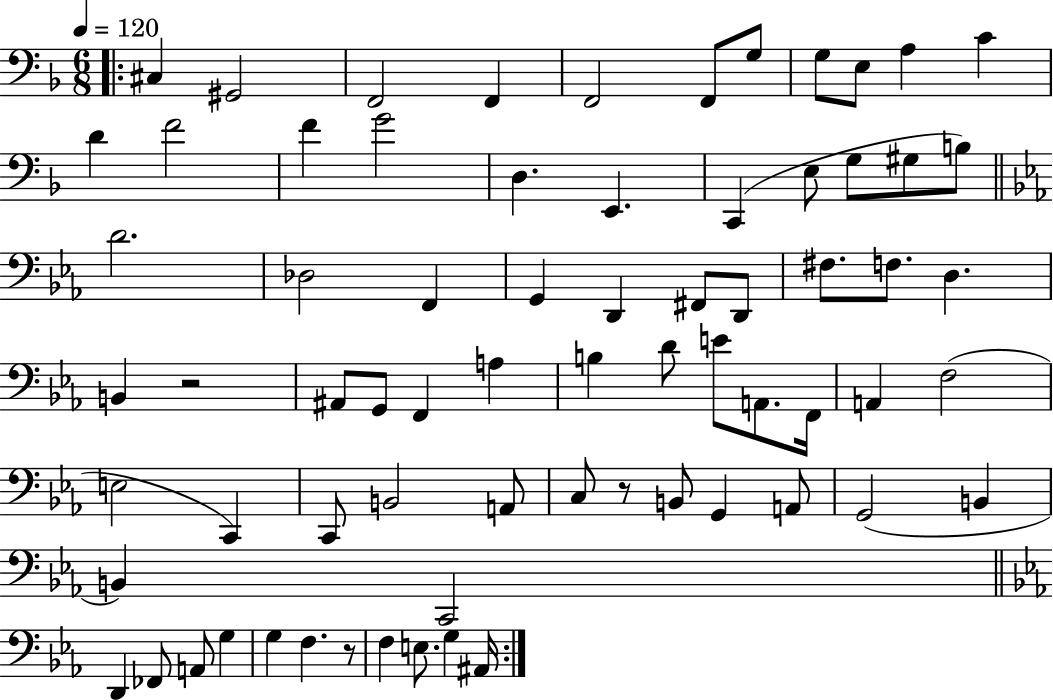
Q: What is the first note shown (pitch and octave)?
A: C#3